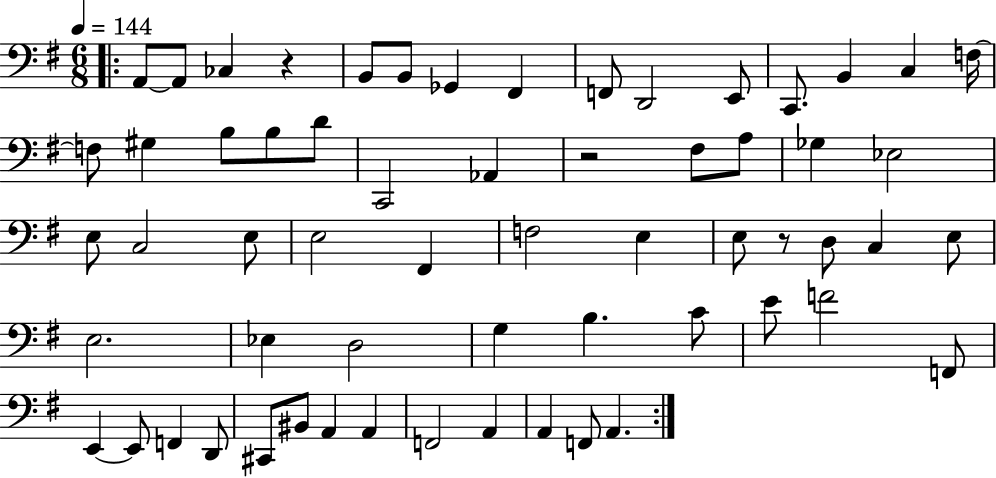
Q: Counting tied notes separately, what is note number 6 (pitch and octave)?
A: Gb2